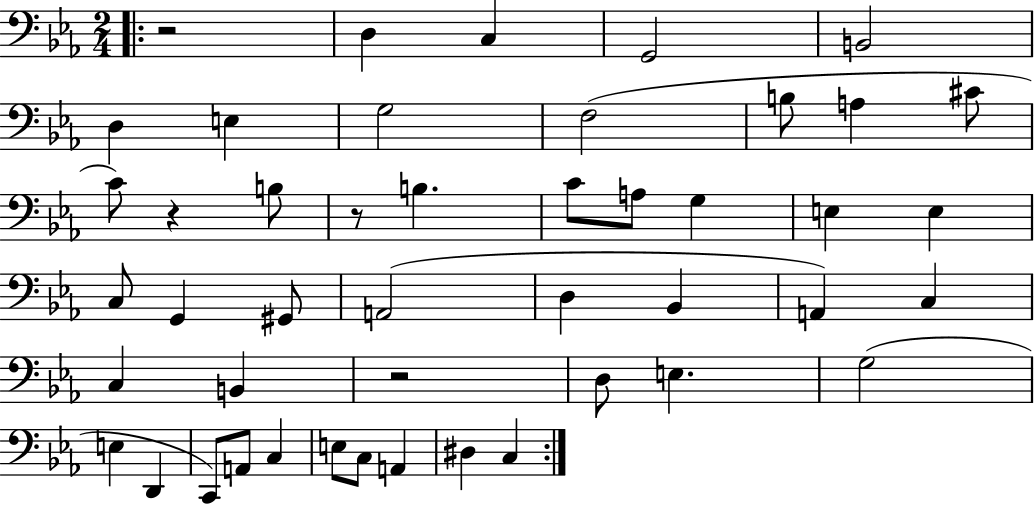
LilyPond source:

{
  \clef bass
  \numericTimeSignature
  \time 2/4
  \key ees \major
  \repeat volta 2 { \bar ".|:" r2 | d4 c4 | g,2 | b,2 | \break d4 e4 | g2 | f2( | b8 a4 cis'8 | \break c'8) r4 b8 | r8 b4. | c'8 a8 g4 | e4 e4 | \break c8 g,4 gis,8 | a,2( | d4 bes,4 | a,4) c4 | \break c4 b,4 | r2 | d8 e4. | g2( | \break e4 d,4 | c,8) a,8 c4 | e8 c8 a,4 | dis4 c4 | \break }
}